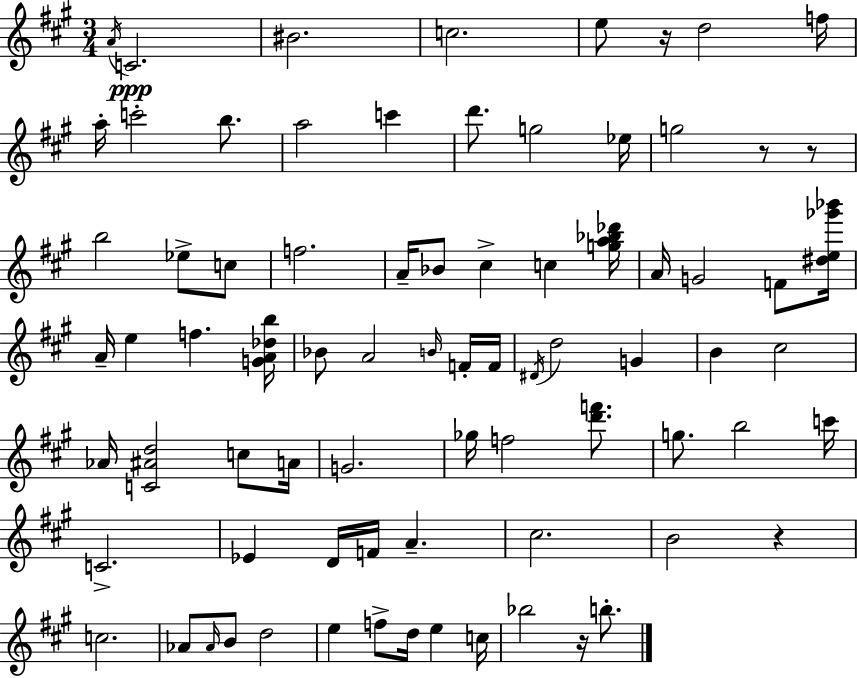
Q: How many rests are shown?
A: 5